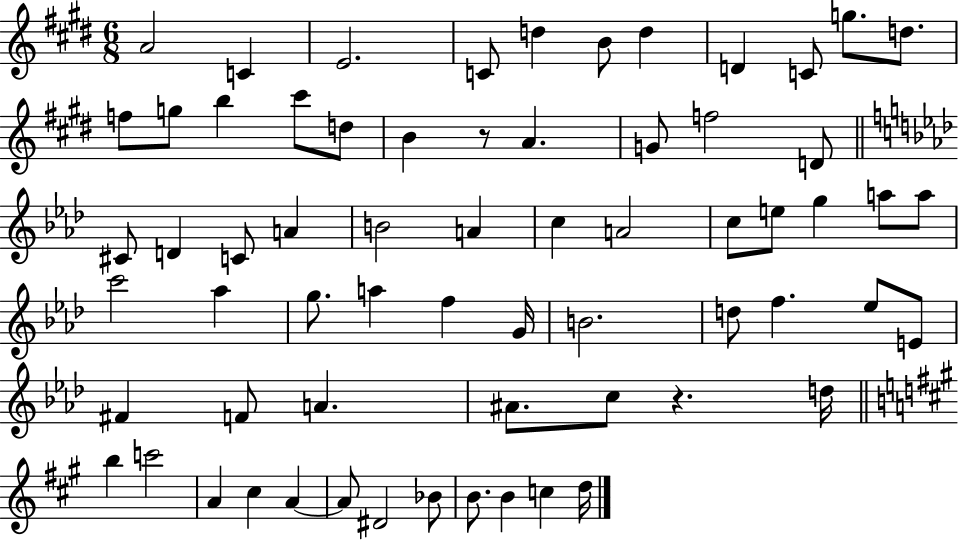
A4/h C4/q E4/h. C4/e D5/q B4/e D5/q D4/q C4/e G5/e. D5/e. F5/e G5/e B5/q C#6/e D5/e B4/q R/e A4/q. G4/e F5/h D4/e C#4/e D4/q C4/e A4/q B4/h A4/q C5/q A4/h C5/e E5/e G5/q A5/e A5/e C6/h Ab5/q G5/e. A5/q F5/q G4/s B4/h. D5/e F5/q. Eb5/e E4/e F#4/q F4/e A4/q. A#4/e. C5/e R/q. D5/s B5/q C6/h A4/q C#5/q A4/q A4/e D#4/h Bb4/e B4/e. B4/q C5/q D5/s